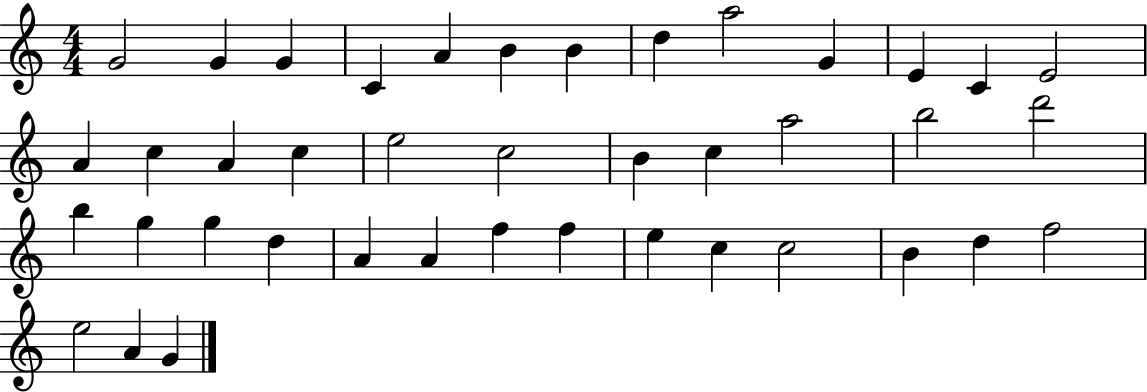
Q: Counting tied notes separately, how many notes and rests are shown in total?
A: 41